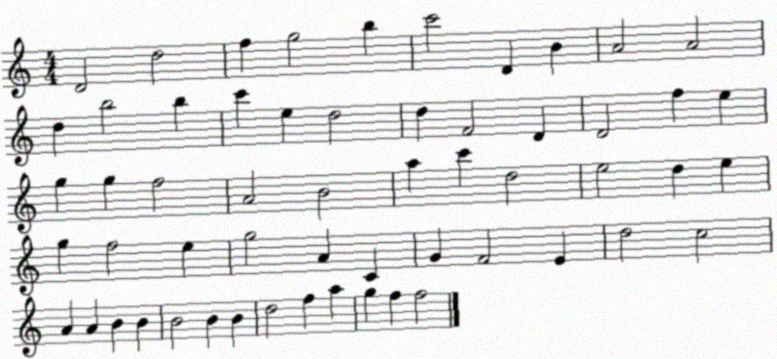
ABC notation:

X:1
T:
M:4/4
L:1/8
K:C
D4 d4 | f2 g4 b2 | c'4 D2 B2 | A4 A4 |
d2 b4 b2 | c'2 e2 d4 | d2 F4 D2 | D4 f2 e2 |
g2 g2 f4 | A4 B4 | a2 c'2 d4 | e4 d2 e2 |
g2 f4 e2 | g4 A2 C2 | G2 F4 E2 | d4 c4 |
A2 A2 B2 B2 | B4 B2 B2 | d4 f2 a2 | g2 f2 f4 |]